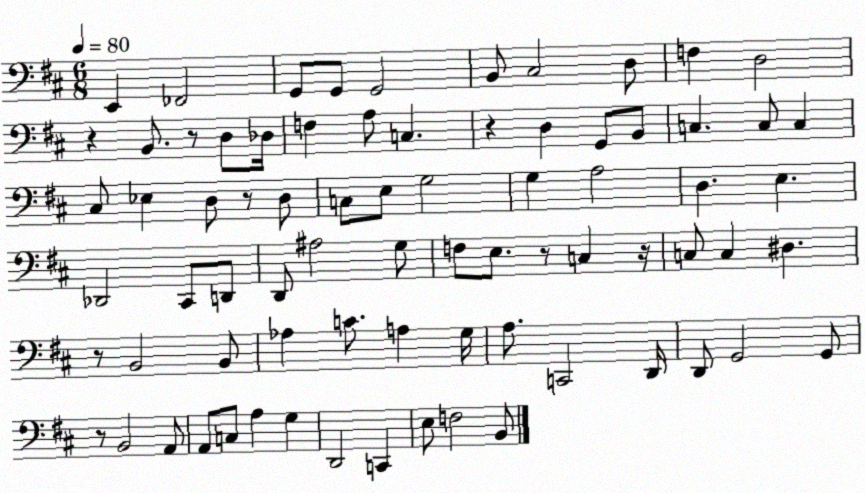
X:1
T:
M:6/8
L:1/8
Q:1/4=80
K:D clef=bass
E,,2 _F,,4 | G,, G,, G,,4 | B,, C,4 D, | =F,2 D,4 |
z2 B,,3/2 z D, _D,/2 | =F,2 A, =C,3 | z2 D,2 G,, B,, | =C,3 =C, =C,2 |
C, _E,2 D, z D, | =C, E, G,4 | G,2 A,4 | D,3 E,3 |
_D,,4 C,, =D,, | D,, ^A,4 G, | =F, E,3/2 z =C,2 z/2 | =C, =C,2 ^D,3 |
z B,,4 B,, | _A,2 =C3/2 =A,2 G,/2 | A,3/2 =C,,4 D,,/2 | D,, G,,4 G,, |
z B,,4 A,, | A,, =C, A,2 G,2 | D,,4 =C,,2 | E, =F,4 B,, |]